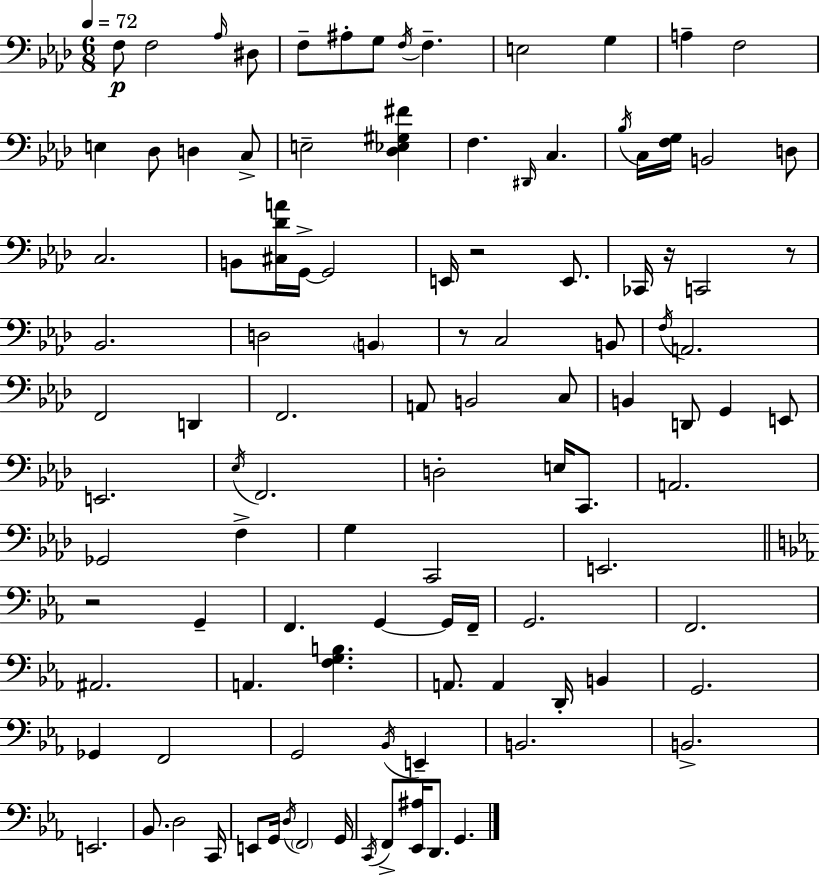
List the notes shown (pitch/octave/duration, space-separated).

F3/e F3/h {Ab3/s} D#3/e F3/e A#3/e G3/e {F3/s} F3/q. E3/h G3/q A3/q F3/h E3/q Db3/e D3/q C3/e E3/h [Db3,Eb3,G#3,F#4]/q F3/q. {D#2/s} C3/q. {Bb3/s} C3/s [F3,G3]/s B2/h D3/e C3/h. B2/e [C#3,Db4,A4]/s G2/s G2/h E2/s R/h E2/e. Cb2/s R/s C2/h R/e Bb2/h. D3/h B2/q R/e C3/h B2/e {F3/s} A2/h. F2/h D2/q F2/h. A2/e B2/h C3/e B2/q D2/e G2/q E2/e E2/h. {Eb3/s} F2/h. D3/h E3/s C2/e. A2/h. Gb2/h F3/q G3/q C2/h E2/h. R/h G2/q F2/q. G2/q G2/s F2/s G2/h. F2/h. A#2/h. A2/q. [F3,G3,B3]/q. A2/e. A2/q D2/s B2/q G2/h. Gb2/q F2/h G2/h {Bb2/s} E2/q B2/h. B2/h. E2/h. Bb2/e. D3/h C2/s E2/e G2/s {D3/s} F2/h G2/s {C2/s} F2/e [Eb2,A#3]/s D2/e. G2/q.